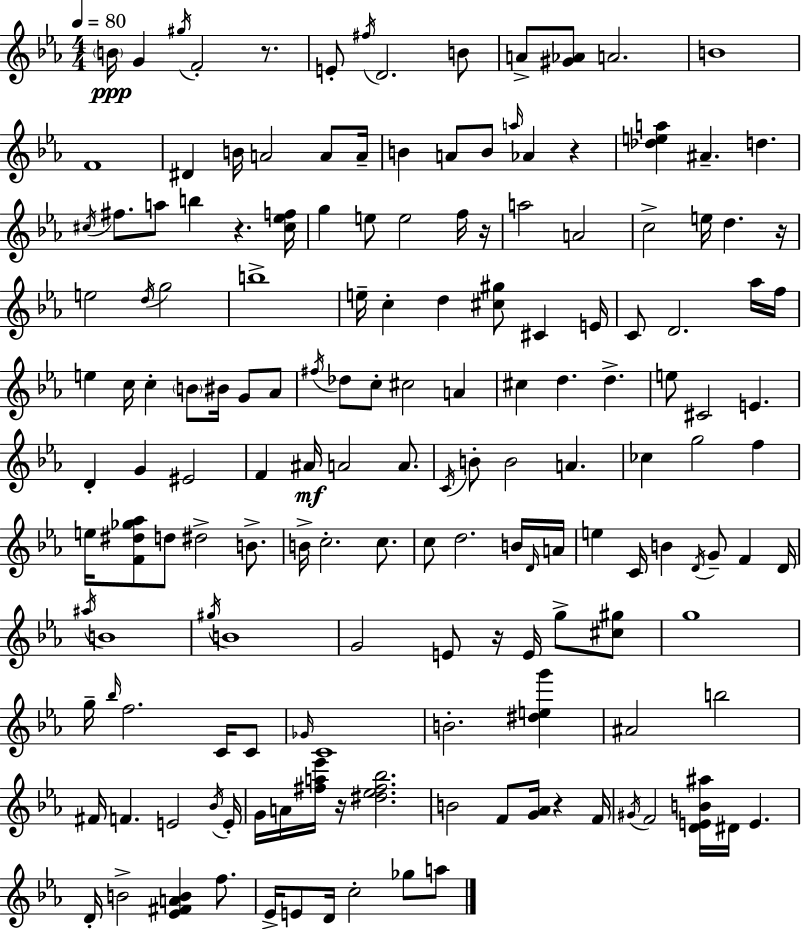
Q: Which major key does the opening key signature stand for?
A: Eb major